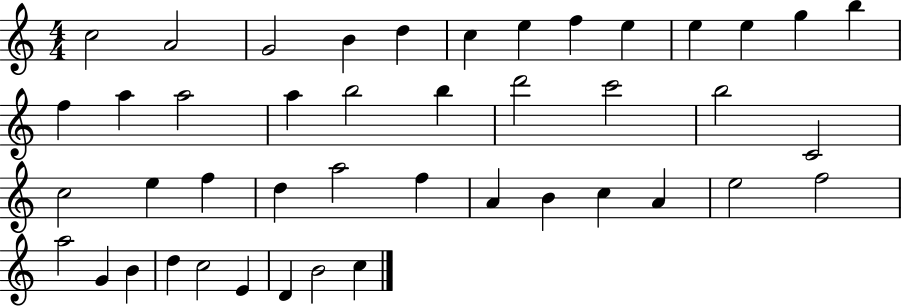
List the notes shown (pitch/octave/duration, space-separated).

C5/h A4/h G4/h B4/q D5/q C5/q E5/q F5/q E5/q E5/q E5/q G5/q B5/q F5/q A5/q A5/h A5/q B5/h B5/q D6/h C6/h B5/h C4/h C5/h E5/q F5/q D5/q A5/h F5/q A4/q B4/q C5/q A4/q E5/h F5/h A5/h G4/q B4/q D5/q C5/h E4/q D4/q B4/h C5/q